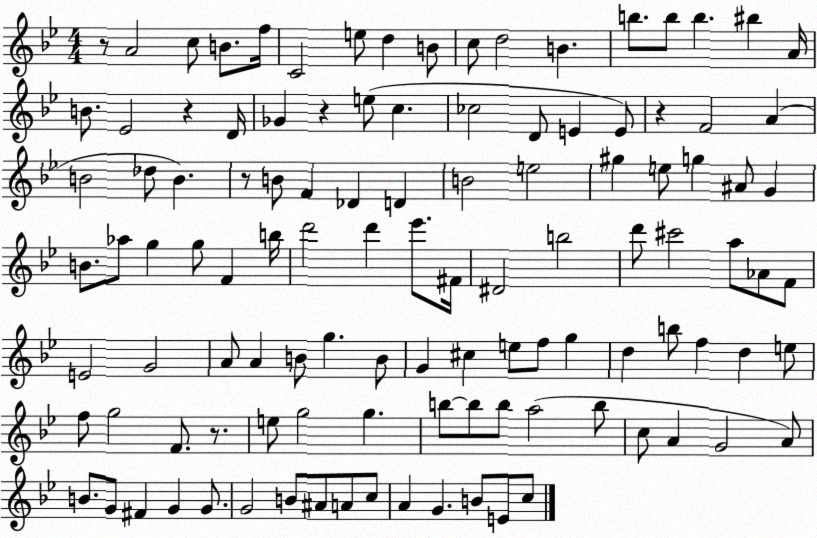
X:1
T:
M:4/4
L:1/8
K:Bb
z A4 c =B3/2 f/2 | C4 =e d2 =B | c d4 =B3 | =b3/2 =b =b3 ^b2 A/2 |
=B3/2 E4 z2 D/2 | _G2 z2 (=e c3 | _c4 D =E2 =E) | z2 F4 (A2 |
=B4 _d =B3) | z =B F2 _D2 =D2 | =B4 =e4 | ^g2 =e =g2 ^A =G2 |
=B3/2 _a g2 g F2 =b/2 | d'4 d'2 e'3/2 ^F/2 | ^D4 =b4 | d' ^c'4 a _A F |
=E4 G4 | A A2 =B g3 =B | G2 ^c2 =e f g2 | d2 =b f2 d2 =e |
f g4 F3/2 z3/2 | =e g4 g3 | =b- =b =b (a4 =b | c A2 G4 A) |
=B3/2 G ^F2 G2 G3/2 | G4 =B ^A =A c | A2 G3 =B =E c |]